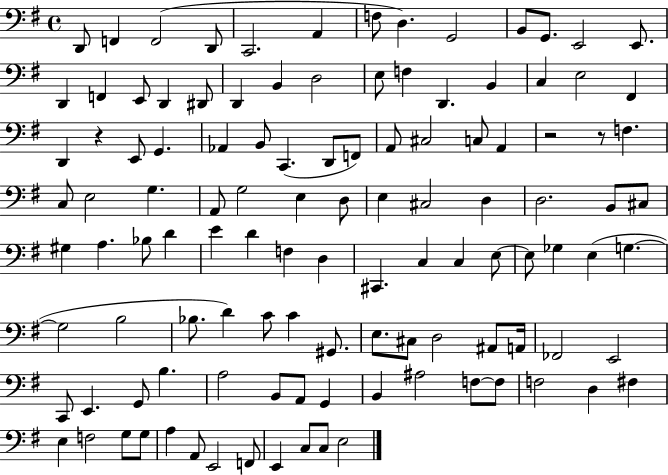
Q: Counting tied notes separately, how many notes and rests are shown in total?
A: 114